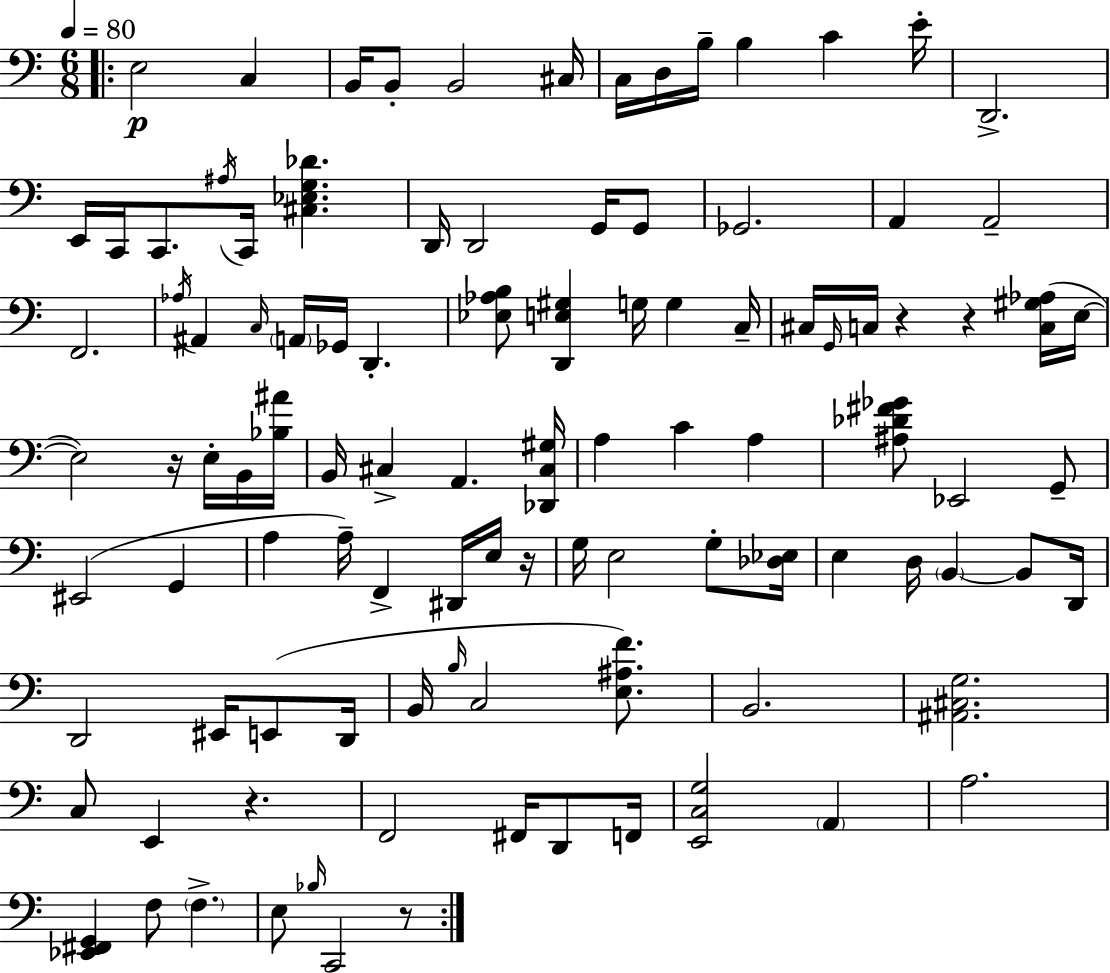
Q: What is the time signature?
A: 6/8